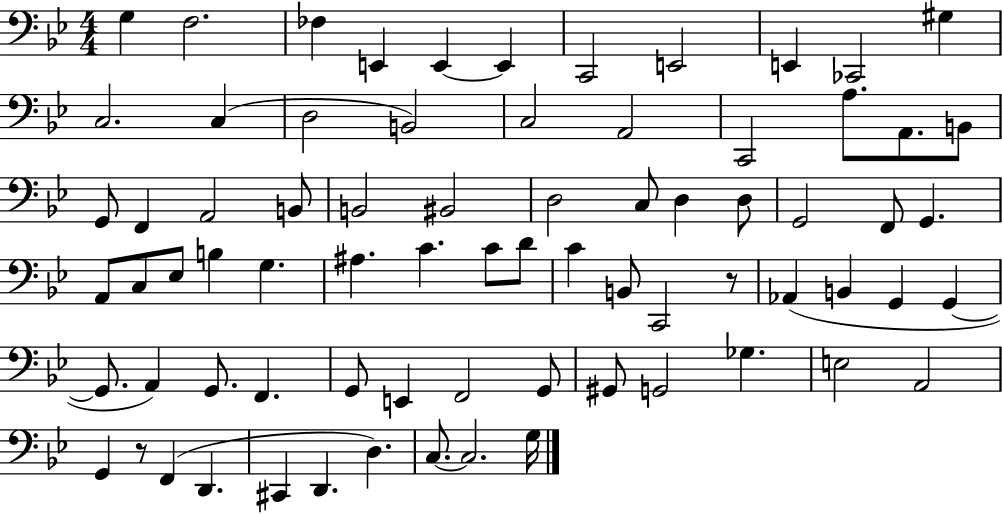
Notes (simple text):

G3/q F3/h. Fb3/q E2/q E2/q E2/q C2/h E2/h E2/q Cb2/h G#3/q C3/h. C3/q D3/h B2/h C3/h A2/h C2/h A3/e. A2/e. B2/e G2/e F2/q A2/h B2/e B2/h B#2/h D3/h C3/e D3/q D3/e G2/h F2/e G2/q. A2/e C3/e Eb3/e B3/q G3/q. A#3/q. C4/q. C4/e D4/e C4/q B2/e C2/h R/e Ab2/q B2/q G2/q G2/q G2/e. A2/q G2/e. F2/q. G2/e E2/q F2/h G2/e G#2/e G2/h Gb3/q. E3/h A2/h G2/q R/e F2/q D2/q. C#2/q D2/q. D3/q. C3/e. C3/h. G3/s